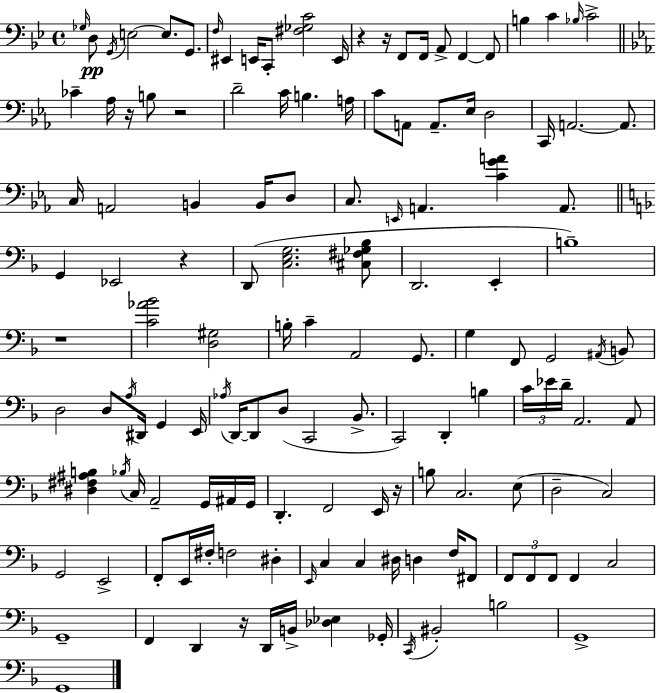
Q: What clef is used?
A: bass